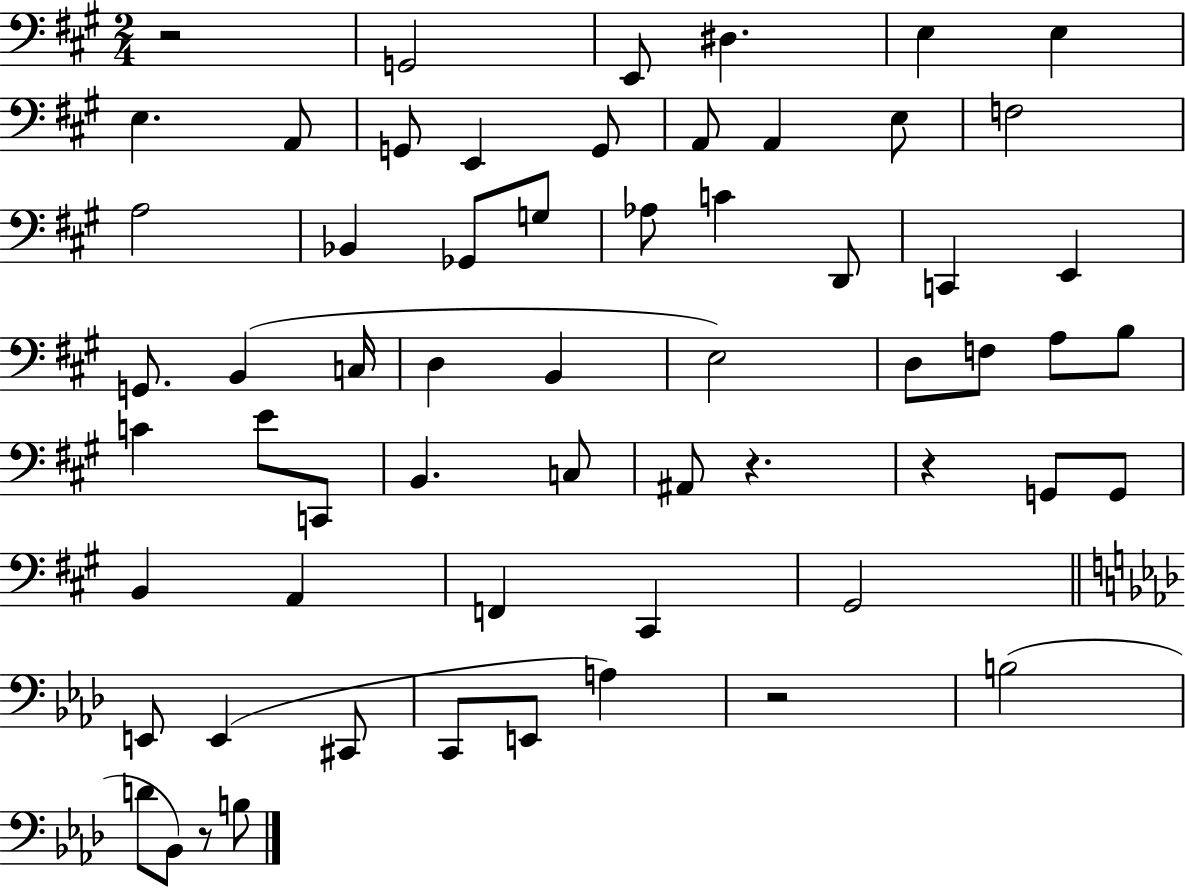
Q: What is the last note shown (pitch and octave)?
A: B3